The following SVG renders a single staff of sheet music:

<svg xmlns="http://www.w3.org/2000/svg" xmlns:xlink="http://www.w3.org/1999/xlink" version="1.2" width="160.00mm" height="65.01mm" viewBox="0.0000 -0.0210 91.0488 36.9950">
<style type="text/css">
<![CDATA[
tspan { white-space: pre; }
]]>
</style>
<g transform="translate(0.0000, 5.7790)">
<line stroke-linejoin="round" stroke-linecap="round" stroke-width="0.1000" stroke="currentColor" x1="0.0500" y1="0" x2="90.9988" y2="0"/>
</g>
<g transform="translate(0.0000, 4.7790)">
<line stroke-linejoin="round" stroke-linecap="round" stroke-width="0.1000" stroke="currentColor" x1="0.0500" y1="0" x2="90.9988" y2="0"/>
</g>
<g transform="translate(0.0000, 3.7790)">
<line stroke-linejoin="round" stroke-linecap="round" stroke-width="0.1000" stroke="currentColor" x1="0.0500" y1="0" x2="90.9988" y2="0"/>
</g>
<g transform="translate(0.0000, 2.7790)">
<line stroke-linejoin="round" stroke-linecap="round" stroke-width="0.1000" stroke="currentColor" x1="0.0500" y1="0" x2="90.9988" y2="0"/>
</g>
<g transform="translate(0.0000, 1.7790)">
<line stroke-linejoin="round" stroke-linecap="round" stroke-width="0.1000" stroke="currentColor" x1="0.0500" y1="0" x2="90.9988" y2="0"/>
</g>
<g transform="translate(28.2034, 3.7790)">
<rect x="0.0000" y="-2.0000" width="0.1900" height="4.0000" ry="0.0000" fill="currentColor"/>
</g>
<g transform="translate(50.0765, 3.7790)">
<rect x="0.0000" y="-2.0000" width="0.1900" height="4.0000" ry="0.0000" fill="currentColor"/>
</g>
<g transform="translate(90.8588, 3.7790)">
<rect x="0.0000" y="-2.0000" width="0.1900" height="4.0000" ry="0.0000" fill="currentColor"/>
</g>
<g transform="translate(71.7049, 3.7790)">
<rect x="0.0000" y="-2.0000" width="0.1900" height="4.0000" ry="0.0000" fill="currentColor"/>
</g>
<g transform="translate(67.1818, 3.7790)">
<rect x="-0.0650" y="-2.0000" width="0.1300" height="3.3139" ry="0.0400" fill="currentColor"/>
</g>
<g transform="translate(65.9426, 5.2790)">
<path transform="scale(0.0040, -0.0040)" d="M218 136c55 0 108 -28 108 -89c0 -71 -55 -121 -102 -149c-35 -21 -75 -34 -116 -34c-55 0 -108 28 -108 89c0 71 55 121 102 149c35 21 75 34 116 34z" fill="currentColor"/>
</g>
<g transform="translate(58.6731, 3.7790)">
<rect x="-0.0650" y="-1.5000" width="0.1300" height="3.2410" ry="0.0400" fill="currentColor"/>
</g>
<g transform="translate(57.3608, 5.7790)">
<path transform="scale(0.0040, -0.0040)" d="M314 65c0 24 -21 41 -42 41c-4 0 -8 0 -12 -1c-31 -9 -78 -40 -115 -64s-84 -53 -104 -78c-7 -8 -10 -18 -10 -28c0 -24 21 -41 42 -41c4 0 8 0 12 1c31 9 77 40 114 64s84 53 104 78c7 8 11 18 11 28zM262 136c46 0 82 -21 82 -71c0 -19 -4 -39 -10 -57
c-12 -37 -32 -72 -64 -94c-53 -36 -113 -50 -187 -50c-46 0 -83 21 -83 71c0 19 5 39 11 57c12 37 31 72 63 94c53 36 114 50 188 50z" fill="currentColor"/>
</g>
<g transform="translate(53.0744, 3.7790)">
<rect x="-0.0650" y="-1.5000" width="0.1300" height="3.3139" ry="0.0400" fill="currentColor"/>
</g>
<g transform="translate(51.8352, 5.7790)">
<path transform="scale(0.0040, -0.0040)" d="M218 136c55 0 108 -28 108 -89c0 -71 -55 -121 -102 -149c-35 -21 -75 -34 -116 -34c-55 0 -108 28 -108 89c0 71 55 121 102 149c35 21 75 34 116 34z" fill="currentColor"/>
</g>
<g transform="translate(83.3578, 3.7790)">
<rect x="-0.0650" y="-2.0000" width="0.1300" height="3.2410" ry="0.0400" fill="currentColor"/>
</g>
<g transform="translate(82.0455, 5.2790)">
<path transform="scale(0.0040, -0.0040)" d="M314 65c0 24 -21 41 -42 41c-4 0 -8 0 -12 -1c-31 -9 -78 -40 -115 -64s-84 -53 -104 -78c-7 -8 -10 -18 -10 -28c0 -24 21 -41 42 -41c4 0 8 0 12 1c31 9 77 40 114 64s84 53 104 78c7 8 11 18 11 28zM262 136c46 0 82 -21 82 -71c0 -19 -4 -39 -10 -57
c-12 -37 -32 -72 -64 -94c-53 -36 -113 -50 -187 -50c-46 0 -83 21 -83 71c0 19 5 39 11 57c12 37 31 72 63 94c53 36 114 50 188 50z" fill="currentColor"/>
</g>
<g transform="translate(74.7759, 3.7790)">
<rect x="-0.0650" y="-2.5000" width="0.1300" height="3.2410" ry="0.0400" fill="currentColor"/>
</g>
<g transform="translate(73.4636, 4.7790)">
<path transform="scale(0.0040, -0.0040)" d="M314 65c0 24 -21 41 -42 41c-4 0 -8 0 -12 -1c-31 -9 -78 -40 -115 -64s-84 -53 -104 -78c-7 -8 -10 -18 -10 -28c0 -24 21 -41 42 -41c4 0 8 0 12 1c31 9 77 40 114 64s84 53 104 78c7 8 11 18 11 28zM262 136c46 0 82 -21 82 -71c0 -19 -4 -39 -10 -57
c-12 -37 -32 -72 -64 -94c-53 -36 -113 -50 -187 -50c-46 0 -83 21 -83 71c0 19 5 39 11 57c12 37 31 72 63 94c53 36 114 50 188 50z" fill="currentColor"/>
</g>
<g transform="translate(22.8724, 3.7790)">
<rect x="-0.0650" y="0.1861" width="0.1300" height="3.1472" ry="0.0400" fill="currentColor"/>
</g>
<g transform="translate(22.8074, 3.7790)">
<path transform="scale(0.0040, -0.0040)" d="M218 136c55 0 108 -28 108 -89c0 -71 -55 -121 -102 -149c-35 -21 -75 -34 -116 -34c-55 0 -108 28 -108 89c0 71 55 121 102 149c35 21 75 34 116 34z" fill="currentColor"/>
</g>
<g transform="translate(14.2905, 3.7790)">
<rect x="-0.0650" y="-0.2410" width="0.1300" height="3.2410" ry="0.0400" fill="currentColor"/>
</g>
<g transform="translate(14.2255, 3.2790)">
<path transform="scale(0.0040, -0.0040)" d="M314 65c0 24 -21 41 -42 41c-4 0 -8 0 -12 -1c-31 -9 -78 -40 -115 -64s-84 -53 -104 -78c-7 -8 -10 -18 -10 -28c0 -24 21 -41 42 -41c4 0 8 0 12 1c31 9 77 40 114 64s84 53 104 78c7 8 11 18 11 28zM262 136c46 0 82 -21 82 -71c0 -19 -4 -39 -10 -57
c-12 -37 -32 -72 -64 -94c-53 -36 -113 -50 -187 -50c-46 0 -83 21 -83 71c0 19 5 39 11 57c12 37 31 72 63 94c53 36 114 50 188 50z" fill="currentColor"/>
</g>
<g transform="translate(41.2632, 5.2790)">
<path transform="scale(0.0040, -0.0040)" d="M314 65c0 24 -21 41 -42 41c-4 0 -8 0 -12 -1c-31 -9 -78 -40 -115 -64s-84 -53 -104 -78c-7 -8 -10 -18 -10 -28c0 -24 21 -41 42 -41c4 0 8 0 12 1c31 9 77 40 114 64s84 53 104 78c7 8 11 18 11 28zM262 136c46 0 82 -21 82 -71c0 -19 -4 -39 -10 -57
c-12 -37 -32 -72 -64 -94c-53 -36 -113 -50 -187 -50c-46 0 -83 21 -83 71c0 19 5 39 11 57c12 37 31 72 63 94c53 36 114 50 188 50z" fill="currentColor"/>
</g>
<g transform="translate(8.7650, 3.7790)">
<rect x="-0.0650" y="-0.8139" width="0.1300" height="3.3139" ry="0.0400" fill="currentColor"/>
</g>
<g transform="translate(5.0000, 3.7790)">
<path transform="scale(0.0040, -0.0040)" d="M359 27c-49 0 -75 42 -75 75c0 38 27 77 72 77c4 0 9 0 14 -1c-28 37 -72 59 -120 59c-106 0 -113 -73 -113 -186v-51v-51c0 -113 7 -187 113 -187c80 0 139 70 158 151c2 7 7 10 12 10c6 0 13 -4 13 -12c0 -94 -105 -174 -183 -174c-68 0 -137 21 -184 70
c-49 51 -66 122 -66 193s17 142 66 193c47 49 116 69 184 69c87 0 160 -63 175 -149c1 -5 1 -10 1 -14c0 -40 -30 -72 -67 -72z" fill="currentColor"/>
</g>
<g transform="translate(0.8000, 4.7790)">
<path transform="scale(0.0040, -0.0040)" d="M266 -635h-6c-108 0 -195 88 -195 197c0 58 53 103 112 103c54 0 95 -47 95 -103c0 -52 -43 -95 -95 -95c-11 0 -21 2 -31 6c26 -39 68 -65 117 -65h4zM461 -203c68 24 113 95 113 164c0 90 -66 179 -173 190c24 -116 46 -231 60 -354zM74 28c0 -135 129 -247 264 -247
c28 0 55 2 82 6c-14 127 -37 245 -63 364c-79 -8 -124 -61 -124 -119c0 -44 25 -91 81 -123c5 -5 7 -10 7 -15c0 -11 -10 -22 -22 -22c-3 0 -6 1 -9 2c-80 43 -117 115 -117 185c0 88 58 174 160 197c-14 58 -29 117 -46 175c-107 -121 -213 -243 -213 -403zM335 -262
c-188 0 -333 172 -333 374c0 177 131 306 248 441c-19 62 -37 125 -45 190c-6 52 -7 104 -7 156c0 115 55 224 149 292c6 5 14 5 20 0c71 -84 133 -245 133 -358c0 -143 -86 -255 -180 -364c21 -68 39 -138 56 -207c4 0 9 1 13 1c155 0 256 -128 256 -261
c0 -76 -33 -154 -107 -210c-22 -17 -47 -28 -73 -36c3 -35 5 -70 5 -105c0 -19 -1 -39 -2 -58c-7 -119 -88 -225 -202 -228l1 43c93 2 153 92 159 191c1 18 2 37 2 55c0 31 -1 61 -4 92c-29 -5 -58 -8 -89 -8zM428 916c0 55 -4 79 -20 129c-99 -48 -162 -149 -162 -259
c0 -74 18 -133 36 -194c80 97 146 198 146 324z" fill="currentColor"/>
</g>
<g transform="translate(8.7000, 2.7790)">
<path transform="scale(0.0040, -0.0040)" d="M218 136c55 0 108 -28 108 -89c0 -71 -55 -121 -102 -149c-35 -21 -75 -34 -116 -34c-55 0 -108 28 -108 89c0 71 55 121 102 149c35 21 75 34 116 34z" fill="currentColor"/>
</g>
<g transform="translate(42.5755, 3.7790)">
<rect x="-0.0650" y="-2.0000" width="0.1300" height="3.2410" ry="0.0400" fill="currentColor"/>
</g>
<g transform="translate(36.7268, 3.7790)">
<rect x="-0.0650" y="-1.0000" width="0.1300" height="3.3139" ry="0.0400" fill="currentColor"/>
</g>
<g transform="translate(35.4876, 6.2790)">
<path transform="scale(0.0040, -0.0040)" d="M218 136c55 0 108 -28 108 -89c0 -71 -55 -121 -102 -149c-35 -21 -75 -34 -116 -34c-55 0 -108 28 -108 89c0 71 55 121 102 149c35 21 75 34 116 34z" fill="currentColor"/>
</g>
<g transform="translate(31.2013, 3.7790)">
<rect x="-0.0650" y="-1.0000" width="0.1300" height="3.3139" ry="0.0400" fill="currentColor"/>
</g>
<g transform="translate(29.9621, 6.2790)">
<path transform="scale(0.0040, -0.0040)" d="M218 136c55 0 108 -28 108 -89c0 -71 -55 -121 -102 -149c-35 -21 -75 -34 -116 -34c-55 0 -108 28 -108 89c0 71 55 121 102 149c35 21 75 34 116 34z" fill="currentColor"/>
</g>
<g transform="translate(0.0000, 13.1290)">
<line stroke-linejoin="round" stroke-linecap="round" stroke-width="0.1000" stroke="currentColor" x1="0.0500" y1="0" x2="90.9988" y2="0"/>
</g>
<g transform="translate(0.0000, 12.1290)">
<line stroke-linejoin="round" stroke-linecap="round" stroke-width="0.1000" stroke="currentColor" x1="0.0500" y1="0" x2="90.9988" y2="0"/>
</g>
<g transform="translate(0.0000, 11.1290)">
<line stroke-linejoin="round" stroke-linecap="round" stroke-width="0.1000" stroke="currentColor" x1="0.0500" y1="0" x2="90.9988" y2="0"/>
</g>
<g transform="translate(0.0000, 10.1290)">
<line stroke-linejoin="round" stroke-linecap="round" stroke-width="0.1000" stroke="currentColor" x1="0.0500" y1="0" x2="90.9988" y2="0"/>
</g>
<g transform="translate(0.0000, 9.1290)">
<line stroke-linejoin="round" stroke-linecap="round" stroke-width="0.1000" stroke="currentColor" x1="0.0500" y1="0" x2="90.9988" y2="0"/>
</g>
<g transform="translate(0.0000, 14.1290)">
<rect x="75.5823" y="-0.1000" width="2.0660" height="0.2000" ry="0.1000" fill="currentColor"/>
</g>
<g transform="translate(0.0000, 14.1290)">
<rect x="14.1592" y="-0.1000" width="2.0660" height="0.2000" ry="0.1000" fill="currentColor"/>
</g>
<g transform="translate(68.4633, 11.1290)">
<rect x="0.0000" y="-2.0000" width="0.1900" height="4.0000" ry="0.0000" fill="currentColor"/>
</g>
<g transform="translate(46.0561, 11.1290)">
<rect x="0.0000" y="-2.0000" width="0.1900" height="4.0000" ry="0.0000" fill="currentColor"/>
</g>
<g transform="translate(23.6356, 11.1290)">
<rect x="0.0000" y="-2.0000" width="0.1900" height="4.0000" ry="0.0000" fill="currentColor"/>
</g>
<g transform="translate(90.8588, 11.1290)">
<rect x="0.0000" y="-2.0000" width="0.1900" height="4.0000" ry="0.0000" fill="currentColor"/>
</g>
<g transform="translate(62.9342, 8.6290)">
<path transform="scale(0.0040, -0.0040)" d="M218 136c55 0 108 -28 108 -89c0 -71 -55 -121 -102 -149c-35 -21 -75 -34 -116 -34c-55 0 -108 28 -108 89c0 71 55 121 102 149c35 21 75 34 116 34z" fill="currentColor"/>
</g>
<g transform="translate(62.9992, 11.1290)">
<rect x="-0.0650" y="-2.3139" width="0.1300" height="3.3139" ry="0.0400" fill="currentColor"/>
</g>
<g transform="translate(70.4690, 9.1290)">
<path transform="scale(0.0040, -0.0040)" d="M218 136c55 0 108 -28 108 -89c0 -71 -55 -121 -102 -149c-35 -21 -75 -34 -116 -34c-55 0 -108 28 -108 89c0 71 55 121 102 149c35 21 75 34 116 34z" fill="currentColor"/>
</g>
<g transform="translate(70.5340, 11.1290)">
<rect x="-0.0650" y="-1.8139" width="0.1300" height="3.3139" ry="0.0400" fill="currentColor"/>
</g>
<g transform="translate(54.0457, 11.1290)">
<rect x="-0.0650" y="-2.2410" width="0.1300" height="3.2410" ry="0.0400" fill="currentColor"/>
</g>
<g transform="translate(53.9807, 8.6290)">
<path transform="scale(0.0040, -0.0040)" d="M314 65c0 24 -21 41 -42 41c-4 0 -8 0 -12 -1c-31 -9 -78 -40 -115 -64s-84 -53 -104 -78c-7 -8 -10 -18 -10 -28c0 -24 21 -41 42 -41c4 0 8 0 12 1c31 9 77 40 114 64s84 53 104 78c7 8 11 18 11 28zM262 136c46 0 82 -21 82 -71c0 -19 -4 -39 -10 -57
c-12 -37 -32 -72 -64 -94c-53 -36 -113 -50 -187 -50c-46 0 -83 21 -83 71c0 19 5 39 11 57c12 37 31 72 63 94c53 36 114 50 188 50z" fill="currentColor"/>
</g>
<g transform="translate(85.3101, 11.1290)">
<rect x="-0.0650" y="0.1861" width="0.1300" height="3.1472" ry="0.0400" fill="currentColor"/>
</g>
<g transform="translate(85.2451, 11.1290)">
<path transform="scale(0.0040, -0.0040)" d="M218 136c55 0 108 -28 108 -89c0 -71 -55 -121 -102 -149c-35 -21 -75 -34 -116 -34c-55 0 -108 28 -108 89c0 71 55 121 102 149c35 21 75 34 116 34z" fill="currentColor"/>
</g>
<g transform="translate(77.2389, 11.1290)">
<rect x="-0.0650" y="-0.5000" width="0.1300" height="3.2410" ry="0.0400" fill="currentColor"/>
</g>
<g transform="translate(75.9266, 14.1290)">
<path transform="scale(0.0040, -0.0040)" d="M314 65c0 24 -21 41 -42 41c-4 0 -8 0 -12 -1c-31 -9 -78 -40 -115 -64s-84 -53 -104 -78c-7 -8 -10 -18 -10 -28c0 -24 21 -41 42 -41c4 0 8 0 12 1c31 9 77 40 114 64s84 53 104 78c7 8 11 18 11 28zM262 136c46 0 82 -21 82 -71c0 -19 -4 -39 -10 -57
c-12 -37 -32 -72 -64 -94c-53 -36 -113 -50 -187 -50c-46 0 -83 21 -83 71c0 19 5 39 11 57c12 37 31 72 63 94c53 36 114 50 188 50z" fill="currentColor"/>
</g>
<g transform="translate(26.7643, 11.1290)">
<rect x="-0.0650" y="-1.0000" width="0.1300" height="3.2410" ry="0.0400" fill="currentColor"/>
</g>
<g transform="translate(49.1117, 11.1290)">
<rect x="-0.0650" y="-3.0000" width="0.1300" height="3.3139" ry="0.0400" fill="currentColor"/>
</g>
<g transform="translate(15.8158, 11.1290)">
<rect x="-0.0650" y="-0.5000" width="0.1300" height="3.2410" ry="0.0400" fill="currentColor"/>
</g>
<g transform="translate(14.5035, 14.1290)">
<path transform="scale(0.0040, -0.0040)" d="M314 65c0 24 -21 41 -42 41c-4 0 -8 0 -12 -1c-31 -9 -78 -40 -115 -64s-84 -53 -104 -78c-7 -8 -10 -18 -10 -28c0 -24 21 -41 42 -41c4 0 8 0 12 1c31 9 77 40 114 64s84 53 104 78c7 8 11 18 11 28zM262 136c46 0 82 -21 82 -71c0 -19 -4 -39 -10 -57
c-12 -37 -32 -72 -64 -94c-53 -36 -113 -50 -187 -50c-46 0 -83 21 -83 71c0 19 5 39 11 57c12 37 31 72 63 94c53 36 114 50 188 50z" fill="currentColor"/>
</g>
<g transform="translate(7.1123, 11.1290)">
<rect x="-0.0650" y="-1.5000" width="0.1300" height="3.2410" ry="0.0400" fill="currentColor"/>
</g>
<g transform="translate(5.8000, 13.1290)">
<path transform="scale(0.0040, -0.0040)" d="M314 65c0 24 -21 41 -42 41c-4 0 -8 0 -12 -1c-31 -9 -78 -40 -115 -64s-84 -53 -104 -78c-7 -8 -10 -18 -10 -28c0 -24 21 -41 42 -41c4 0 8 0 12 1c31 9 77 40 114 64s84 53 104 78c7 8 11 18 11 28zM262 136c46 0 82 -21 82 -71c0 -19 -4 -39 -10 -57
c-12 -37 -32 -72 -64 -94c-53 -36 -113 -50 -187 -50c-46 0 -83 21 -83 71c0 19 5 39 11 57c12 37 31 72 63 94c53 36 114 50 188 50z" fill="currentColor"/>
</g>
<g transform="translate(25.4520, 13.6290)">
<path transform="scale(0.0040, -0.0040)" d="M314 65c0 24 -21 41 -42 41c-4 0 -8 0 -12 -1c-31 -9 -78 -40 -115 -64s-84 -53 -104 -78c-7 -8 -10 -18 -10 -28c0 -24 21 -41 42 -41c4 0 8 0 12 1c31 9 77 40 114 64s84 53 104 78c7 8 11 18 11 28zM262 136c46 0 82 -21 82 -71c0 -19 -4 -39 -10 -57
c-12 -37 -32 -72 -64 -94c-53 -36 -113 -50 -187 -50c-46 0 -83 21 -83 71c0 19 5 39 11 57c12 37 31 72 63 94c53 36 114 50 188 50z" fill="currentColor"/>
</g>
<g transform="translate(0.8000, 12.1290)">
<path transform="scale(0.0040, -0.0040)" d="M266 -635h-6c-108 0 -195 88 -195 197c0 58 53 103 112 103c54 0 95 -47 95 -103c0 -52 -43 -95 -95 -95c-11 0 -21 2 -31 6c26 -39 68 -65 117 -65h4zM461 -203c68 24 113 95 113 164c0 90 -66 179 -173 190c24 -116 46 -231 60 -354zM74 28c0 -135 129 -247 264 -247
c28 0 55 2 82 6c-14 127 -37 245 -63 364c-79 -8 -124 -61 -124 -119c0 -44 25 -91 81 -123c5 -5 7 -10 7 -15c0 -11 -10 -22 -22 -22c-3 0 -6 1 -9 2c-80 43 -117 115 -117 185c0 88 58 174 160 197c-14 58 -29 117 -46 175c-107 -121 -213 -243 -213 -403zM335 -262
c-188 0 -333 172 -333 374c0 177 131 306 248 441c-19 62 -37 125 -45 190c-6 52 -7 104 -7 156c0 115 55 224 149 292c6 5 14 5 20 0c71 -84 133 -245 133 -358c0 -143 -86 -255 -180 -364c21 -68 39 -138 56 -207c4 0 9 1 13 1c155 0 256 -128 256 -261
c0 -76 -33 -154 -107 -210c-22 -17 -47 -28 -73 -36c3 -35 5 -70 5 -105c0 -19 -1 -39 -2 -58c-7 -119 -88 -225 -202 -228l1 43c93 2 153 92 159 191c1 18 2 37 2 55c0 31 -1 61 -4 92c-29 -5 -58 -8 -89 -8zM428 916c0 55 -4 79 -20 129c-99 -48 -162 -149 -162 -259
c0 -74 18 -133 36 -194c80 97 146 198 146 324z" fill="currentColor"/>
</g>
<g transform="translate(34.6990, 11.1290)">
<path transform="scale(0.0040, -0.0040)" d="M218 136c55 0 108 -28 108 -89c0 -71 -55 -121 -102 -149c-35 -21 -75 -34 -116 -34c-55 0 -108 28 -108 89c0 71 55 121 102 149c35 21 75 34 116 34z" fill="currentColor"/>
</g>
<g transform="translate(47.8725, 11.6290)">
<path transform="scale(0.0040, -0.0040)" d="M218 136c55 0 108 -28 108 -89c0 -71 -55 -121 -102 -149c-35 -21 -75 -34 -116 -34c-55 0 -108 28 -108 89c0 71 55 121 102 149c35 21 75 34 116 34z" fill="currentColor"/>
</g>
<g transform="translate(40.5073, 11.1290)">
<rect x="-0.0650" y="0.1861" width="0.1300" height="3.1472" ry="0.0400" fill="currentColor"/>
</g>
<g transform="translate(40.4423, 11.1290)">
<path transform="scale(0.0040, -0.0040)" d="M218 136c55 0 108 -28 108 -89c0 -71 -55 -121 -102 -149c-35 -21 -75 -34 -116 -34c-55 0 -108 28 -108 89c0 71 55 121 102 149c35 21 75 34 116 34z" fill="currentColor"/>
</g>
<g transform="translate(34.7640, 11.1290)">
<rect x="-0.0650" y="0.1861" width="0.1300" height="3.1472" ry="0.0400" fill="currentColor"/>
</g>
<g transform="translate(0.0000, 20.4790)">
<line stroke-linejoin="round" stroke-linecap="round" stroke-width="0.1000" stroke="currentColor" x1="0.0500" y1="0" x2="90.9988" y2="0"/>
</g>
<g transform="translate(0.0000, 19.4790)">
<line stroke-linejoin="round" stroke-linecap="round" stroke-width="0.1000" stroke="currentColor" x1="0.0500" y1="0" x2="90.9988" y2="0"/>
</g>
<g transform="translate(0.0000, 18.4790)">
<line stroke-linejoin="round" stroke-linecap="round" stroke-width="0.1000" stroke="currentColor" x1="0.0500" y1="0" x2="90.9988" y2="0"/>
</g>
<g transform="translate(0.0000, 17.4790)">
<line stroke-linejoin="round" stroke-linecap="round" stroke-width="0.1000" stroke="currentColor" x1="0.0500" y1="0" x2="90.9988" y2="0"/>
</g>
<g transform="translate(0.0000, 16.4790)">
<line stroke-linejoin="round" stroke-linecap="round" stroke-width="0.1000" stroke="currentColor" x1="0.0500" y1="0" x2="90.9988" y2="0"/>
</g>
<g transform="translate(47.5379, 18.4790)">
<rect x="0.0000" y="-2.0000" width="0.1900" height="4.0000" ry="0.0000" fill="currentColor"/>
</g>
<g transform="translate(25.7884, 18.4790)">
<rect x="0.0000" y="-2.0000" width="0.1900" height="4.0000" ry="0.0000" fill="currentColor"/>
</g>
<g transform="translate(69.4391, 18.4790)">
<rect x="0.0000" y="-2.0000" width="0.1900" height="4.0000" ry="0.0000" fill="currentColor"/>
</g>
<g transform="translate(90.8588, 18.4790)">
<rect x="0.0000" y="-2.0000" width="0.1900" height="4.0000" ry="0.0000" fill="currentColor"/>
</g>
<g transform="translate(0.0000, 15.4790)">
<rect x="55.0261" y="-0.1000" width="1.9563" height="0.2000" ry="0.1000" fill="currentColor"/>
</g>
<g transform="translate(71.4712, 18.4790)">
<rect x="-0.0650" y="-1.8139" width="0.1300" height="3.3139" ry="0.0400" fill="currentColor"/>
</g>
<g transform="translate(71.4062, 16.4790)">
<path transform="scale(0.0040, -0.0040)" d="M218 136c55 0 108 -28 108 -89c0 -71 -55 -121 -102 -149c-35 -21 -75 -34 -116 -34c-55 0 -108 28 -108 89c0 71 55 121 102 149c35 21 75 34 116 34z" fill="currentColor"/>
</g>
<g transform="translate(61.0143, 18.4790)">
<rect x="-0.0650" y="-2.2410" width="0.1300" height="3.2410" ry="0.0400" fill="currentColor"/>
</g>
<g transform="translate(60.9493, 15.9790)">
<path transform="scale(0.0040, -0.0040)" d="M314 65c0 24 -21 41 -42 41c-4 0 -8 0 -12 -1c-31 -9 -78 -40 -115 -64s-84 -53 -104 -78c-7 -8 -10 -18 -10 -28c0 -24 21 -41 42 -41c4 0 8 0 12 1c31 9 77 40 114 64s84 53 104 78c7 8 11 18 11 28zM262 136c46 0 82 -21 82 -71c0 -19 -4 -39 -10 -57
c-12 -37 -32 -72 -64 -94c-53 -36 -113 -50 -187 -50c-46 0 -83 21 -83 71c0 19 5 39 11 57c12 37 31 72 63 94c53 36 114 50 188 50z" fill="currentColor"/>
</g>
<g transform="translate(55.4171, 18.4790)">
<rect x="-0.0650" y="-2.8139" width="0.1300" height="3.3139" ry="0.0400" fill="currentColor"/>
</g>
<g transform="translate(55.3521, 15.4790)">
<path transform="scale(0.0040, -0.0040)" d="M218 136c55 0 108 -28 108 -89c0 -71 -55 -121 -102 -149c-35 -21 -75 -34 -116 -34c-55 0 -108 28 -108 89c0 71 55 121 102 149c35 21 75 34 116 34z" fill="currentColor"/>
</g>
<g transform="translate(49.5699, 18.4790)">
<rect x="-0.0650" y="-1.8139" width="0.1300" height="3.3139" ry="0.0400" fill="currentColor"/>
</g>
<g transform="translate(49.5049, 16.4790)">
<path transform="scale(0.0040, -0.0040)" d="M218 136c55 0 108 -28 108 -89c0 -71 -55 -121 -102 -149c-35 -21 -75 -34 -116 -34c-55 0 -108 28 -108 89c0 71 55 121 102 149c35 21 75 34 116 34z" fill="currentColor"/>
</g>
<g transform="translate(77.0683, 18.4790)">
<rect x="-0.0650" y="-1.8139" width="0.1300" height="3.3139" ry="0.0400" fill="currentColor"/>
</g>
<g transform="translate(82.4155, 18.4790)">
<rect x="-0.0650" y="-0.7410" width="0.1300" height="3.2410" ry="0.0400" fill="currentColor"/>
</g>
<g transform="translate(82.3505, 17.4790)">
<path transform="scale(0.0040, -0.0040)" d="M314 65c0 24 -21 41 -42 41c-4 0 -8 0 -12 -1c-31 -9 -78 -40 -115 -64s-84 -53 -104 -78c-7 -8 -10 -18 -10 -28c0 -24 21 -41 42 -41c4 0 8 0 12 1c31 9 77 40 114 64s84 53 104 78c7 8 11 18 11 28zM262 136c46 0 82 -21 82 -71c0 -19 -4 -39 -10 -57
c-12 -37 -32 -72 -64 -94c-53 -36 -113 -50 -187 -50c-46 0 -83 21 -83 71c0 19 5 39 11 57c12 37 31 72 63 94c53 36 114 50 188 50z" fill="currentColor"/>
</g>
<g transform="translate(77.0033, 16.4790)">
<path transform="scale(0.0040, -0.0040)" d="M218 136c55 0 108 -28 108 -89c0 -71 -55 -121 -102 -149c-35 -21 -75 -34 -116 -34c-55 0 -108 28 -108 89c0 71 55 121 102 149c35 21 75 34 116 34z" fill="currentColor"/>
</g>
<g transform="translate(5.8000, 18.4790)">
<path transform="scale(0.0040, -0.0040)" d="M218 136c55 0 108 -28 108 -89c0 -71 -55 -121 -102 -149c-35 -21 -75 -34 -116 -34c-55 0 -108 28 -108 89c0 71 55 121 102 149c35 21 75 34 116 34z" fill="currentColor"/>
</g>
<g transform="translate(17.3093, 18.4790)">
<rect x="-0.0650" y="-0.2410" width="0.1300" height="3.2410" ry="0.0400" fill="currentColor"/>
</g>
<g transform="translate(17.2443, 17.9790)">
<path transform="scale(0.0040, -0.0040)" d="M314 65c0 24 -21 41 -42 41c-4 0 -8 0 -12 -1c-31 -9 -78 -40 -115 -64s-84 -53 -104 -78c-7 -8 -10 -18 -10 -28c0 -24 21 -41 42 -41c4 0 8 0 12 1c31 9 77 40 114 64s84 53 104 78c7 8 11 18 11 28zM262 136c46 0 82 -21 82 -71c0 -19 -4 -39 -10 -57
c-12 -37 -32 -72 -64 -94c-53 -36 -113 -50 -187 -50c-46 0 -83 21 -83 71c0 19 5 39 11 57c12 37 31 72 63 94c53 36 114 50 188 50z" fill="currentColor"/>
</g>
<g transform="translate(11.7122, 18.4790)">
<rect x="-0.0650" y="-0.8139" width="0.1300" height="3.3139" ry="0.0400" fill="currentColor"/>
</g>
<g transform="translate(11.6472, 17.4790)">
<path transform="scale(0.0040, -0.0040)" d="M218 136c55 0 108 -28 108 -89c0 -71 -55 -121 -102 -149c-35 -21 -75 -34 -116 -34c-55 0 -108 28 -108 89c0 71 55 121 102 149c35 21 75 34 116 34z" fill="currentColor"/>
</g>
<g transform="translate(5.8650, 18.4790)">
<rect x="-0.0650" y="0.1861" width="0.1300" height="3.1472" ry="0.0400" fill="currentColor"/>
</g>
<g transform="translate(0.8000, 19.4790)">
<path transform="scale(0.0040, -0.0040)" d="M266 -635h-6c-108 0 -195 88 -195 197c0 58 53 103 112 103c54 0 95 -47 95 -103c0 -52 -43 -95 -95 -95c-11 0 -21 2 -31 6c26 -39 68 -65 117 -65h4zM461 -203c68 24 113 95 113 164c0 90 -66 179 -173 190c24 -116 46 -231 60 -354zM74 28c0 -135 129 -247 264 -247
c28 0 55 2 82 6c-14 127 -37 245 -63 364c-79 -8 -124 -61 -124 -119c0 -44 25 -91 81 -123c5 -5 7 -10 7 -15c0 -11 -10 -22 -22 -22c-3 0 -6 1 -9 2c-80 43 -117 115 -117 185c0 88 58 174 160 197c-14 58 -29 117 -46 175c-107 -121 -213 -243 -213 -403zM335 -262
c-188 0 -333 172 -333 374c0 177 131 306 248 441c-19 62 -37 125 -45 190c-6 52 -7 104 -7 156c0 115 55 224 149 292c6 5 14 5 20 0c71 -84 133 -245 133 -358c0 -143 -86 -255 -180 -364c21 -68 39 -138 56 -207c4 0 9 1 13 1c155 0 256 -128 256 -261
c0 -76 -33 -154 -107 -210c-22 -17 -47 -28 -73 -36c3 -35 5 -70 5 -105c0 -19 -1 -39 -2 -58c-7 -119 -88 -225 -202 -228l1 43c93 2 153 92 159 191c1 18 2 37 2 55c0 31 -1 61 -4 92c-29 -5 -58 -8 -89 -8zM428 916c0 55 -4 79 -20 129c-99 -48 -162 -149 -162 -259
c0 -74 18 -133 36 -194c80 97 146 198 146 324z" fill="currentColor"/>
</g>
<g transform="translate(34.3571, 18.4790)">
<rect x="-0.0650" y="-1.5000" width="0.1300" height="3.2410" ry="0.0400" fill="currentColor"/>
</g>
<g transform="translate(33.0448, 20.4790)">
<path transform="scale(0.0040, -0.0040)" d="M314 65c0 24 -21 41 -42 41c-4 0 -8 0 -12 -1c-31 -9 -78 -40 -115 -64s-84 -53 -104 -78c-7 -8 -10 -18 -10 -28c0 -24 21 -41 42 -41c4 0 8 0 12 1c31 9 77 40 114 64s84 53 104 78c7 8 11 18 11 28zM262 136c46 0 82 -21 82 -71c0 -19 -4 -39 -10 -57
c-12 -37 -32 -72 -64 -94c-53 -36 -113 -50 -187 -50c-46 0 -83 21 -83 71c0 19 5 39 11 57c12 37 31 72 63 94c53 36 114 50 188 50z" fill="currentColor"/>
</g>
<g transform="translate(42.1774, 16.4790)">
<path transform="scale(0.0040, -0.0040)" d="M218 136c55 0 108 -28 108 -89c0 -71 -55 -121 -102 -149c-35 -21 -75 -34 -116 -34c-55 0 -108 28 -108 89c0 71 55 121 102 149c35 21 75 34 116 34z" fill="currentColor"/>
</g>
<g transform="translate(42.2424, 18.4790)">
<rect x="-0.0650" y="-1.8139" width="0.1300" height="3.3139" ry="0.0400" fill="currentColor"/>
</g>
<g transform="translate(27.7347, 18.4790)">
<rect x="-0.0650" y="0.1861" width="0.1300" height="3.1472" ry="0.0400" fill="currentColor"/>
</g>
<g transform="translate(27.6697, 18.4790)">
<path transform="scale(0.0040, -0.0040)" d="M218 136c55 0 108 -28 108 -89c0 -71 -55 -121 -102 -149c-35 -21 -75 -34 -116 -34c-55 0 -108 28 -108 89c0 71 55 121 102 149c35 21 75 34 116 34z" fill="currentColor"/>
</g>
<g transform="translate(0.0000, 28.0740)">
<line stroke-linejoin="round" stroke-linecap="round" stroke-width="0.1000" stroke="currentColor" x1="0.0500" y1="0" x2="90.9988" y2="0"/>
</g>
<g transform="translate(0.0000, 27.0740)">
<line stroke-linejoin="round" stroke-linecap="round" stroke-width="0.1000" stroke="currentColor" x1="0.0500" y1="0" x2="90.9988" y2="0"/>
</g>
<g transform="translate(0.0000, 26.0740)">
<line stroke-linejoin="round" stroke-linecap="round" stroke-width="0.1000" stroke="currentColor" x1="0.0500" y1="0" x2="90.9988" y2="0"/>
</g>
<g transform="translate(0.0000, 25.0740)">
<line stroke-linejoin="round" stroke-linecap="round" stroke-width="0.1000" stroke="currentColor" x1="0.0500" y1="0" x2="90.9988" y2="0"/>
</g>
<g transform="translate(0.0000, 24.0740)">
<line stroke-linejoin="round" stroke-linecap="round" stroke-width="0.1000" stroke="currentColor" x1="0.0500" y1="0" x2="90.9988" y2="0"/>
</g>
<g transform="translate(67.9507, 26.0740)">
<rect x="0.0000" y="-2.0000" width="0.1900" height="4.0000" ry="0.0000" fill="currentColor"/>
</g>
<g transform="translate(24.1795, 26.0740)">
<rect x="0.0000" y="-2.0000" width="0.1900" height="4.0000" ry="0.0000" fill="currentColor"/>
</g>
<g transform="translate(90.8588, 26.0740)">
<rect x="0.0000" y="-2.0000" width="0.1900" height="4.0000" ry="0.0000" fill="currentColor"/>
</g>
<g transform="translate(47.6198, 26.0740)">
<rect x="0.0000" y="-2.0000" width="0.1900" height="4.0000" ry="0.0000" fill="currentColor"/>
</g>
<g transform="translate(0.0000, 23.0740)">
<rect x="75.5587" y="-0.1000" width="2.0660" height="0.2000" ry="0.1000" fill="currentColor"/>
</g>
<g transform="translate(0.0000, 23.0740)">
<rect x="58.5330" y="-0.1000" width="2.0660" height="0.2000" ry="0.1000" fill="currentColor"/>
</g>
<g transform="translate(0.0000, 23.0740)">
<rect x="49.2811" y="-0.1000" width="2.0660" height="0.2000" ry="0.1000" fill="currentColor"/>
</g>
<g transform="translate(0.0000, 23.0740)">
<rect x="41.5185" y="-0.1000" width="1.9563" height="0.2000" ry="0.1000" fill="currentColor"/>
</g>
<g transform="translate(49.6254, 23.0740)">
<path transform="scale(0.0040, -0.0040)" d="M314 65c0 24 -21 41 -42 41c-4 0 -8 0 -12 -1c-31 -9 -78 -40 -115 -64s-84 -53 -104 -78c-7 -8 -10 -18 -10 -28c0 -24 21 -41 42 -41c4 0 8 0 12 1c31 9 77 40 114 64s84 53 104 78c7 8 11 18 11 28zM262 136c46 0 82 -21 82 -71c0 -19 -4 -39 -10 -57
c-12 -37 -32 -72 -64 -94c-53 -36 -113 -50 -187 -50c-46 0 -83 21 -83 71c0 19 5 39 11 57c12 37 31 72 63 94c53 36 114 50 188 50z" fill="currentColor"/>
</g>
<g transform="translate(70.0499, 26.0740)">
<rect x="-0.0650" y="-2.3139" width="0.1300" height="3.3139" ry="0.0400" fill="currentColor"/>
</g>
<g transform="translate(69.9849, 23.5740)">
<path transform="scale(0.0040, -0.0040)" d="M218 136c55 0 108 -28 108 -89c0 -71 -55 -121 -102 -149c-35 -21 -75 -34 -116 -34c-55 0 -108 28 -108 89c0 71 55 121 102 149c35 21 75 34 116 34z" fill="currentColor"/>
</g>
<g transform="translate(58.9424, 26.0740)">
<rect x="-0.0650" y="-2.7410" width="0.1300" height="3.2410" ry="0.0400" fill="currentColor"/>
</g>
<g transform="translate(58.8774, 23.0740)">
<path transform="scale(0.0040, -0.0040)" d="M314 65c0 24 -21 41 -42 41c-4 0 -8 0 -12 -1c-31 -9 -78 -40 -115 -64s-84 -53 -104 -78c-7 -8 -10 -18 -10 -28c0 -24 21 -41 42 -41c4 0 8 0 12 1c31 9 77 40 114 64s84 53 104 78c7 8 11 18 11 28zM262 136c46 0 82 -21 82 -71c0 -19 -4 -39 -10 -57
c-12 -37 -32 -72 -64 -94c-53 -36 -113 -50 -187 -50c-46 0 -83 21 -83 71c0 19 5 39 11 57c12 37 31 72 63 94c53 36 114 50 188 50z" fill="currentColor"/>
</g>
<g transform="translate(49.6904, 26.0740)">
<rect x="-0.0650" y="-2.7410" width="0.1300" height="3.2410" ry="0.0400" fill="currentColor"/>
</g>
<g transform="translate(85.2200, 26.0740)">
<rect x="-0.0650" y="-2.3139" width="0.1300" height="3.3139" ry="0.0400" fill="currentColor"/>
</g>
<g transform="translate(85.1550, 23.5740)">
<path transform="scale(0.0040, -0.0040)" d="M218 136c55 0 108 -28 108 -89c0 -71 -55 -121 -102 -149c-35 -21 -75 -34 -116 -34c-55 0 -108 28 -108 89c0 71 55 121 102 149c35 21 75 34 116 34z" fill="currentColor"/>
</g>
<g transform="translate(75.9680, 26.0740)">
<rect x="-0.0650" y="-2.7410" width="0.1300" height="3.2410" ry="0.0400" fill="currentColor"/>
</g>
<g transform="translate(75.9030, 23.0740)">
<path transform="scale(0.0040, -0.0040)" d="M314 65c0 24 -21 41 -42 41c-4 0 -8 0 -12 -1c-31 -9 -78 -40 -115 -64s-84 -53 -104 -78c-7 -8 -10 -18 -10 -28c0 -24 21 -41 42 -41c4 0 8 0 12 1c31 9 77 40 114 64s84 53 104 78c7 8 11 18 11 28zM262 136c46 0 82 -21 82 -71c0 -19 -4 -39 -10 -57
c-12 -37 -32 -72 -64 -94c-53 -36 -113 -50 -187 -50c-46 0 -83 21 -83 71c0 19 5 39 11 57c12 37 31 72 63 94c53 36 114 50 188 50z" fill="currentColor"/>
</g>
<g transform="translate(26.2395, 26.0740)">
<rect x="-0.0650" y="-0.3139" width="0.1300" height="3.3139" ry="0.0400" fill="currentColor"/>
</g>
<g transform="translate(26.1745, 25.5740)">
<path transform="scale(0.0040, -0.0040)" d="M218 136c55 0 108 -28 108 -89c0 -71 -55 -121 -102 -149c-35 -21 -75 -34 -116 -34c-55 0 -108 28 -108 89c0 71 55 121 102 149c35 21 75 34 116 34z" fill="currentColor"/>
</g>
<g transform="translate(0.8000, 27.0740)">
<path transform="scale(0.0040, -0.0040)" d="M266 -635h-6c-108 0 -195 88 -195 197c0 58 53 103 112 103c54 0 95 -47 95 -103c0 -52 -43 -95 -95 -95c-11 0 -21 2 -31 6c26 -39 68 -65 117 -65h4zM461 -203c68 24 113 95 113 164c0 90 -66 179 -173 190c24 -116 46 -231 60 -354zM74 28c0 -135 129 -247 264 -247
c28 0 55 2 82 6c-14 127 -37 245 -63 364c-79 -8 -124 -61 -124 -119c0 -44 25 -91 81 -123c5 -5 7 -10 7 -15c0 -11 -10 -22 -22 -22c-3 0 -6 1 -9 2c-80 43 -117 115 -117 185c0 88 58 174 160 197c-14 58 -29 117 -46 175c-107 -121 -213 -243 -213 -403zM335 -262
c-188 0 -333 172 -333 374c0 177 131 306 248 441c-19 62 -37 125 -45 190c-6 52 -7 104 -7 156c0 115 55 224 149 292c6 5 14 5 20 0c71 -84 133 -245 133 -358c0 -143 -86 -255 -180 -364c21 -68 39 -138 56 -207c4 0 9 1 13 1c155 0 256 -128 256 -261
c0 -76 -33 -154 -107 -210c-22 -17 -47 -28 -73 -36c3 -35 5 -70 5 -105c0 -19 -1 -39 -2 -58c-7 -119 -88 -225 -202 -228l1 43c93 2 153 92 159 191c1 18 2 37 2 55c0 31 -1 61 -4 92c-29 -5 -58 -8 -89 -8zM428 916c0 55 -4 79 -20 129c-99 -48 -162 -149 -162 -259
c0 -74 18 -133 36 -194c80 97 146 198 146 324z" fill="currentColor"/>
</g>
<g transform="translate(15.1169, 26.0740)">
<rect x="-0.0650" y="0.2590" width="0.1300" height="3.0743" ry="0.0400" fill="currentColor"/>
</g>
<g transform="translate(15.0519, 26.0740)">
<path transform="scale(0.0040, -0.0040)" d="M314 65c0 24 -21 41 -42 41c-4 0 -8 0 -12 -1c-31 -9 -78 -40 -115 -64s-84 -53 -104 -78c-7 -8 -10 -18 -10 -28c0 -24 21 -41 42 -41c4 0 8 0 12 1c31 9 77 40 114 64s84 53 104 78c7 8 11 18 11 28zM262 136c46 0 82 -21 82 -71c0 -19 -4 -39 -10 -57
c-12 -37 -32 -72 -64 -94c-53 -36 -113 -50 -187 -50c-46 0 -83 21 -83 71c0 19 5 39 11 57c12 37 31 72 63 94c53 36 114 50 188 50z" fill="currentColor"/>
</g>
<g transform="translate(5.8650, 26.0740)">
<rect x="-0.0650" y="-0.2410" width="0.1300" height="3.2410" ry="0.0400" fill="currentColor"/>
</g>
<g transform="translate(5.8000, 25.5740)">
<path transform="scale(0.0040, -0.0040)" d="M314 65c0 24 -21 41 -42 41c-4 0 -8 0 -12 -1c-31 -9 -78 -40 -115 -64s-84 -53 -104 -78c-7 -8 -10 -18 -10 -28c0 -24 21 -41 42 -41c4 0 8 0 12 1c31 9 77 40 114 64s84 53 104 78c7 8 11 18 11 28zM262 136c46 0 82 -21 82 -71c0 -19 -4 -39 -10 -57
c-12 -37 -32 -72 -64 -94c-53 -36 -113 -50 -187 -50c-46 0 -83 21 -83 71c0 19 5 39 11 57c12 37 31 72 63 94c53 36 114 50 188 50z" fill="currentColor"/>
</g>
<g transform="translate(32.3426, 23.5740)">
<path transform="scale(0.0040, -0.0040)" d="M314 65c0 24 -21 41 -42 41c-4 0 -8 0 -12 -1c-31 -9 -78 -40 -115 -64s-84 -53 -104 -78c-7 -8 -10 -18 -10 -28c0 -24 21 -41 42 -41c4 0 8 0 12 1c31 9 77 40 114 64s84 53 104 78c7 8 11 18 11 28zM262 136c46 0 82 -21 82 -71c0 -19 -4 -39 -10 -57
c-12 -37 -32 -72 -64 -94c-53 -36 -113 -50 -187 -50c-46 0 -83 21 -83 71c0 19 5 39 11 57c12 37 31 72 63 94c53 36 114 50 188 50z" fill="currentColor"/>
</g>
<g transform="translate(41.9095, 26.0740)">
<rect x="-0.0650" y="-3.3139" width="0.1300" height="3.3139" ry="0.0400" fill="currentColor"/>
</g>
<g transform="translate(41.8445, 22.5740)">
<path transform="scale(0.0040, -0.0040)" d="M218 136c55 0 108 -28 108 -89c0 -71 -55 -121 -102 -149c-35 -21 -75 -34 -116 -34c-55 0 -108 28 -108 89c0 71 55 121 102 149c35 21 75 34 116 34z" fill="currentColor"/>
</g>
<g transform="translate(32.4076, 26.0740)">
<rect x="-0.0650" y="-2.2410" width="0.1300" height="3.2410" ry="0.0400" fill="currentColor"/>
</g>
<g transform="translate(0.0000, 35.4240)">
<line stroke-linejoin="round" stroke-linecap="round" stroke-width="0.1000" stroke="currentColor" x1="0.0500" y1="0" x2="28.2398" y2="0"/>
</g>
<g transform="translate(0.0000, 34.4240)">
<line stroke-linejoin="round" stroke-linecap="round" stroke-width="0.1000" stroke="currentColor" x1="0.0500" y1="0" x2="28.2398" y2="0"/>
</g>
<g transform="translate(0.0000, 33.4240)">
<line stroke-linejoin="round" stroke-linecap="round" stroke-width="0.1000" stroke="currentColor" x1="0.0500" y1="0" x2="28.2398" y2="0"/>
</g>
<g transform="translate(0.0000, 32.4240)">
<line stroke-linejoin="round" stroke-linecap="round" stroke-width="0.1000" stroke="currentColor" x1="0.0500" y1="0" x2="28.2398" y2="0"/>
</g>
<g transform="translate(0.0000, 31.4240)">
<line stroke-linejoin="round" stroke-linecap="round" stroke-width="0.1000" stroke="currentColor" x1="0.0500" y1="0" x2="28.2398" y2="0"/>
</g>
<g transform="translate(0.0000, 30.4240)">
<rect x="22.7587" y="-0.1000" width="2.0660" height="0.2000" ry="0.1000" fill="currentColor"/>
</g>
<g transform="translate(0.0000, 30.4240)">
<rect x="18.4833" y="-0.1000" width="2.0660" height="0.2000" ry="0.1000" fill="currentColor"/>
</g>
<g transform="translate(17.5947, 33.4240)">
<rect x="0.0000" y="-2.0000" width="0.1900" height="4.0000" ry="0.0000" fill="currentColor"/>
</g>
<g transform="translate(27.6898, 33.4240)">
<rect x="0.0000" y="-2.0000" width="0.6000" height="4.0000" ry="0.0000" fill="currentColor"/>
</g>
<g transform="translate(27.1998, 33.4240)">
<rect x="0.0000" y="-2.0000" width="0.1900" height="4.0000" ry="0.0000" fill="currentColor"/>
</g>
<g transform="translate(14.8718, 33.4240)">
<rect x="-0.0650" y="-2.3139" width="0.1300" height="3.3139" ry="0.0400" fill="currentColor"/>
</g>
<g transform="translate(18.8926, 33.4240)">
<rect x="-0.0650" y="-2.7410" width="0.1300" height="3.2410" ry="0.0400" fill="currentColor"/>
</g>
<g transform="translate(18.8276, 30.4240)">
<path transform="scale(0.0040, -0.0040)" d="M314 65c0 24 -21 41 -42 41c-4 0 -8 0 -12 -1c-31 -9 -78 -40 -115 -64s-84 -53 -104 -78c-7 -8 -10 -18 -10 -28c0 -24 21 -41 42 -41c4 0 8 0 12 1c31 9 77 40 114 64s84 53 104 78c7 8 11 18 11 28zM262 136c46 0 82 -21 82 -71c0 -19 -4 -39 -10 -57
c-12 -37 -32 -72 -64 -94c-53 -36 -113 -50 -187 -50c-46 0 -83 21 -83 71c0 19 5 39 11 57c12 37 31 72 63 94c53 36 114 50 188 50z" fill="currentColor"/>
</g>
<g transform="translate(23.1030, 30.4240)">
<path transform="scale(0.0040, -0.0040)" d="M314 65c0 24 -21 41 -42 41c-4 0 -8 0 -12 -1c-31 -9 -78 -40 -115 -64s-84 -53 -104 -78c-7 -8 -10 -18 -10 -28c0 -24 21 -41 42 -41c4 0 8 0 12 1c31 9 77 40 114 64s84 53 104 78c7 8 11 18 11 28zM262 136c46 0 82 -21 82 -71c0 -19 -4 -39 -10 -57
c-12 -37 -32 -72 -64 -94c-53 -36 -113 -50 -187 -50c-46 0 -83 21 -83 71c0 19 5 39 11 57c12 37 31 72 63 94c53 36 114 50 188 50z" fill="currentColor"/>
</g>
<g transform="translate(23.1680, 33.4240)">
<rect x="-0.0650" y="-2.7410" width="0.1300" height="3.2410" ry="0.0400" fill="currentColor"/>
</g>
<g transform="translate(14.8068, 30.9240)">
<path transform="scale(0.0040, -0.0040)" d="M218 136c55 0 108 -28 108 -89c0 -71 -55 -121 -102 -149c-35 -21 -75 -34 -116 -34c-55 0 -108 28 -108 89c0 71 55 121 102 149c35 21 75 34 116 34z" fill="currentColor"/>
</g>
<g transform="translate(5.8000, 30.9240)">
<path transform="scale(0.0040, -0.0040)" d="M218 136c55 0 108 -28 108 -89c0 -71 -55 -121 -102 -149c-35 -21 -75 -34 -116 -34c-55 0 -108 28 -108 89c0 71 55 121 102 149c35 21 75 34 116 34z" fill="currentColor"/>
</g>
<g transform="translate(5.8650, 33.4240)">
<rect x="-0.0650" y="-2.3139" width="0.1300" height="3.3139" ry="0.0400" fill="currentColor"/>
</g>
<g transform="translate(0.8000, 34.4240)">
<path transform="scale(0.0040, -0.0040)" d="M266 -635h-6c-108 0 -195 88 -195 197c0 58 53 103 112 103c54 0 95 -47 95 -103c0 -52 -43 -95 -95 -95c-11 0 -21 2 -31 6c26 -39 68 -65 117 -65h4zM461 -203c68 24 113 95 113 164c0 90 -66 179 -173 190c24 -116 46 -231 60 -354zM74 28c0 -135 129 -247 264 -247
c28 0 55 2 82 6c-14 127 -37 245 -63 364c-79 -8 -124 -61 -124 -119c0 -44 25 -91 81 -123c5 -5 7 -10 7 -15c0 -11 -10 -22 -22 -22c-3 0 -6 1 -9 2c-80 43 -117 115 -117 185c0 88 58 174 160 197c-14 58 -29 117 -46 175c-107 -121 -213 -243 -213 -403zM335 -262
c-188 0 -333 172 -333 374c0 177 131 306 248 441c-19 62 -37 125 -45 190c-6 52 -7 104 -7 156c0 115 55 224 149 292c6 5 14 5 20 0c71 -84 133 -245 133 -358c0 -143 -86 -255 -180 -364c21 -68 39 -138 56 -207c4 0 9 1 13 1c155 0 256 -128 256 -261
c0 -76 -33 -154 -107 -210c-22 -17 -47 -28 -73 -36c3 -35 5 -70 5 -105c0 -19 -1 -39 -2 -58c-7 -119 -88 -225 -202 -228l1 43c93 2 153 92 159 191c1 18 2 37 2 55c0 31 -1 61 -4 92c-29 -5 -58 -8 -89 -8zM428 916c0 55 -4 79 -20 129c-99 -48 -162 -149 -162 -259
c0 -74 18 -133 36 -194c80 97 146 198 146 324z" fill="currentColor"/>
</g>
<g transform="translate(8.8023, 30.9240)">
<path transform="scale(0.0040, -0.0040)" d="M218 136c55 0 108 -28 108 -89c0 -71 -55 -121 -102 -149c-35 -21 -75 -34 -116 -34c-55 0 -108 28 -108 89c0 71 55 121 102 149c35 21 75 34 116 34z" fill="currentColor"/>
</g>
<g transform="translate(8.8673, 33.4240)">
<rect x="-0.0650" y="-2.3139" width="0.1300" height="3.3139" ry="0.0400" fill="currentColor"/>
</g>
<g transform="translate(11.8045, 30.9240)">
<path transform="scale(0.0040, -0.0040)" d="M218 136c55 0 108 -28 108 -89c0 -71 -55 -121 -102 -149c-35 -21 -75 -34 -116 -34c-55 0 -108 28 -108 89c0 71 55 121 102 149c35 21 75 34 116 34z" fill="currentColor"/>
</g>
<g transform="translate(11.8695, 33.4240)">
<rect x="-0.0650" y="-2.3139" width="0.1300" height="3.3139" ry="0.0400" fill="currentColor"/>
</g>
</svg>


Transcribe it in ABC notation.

X:1
T:
M:C
L:1/8
K:C
d2 c4 B2 | D2 D2 F4 | E2 E4 F2 | G4 F4 |
E4 C4 | D4 B2 B2 | A2 g4 g2 | f2 C4 B2 |
B2 d2 c4 | B2 E4 f2 | f2 a2 g4 | f2 f2 d4 |
c4 B4 | c2 g4 b2 | a4 a4 | g2 a4 g2 |
g2 g2 g2 g2 | a4 a4 |]